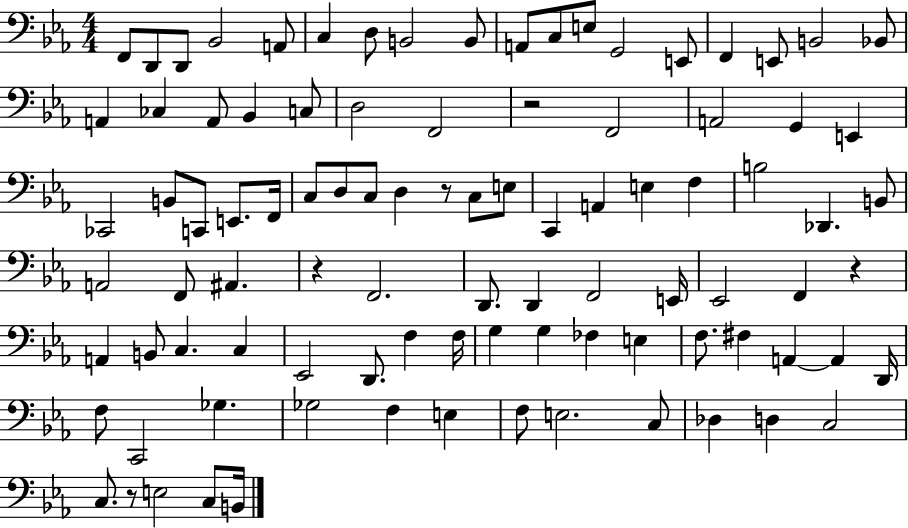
F2/e D2/e D2/e Bb2/h A2/e C3/q D3/e B2/h B2/e A2/e C3/e E3/e G2/h E2/e F2/q E2/e B2/h Bb2/e A2/q Cb3/q A2/e Bb2/q C3/e D3/h F2/h R/h F2/h A2/h G2/q E2/q Cb2/h B2/e C2/e E2/e. F2/s C3/e D3/e C3/e D3/q R/e C3/e E3/e C2/q A2/q E3/q F3/q B3/h Db2/q. B2/e A2/h F2/e A#2/q. R/q F2/h. D2/e. D2/q F2/h E2/s Eb2/h F2/q R/q A2/q B2/e C3/q. C3/q Eb2/h D2/e. F3/q F3/s G3/q G3/q Fb3/q E3/q F3/e. F#3/q A2/q A2/q D2/s F3/e C2/h Gb3/q. Gb3/h F3/q E3/q F3/e E3/h. C3/e Db3/q D3/q C3/h C3/e. R/e E3/h C3/e B2/s